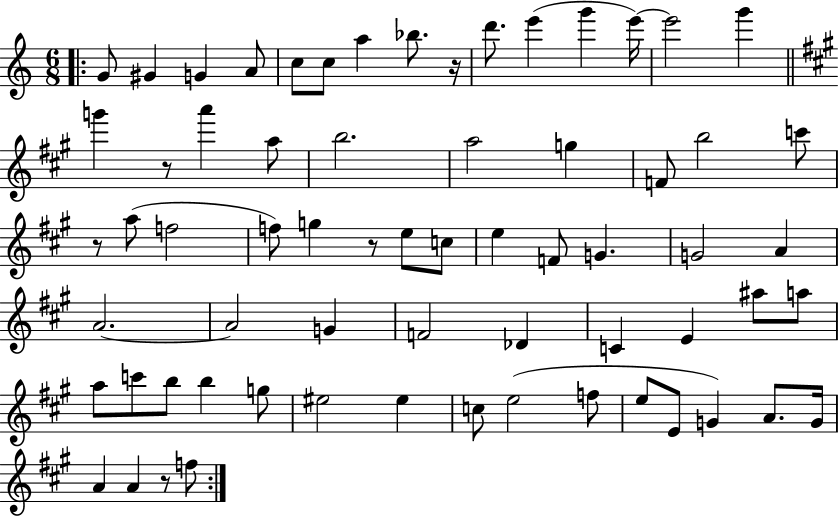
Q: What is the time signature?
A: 6/8